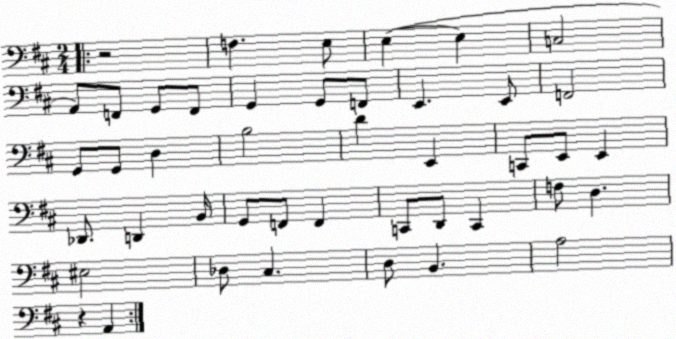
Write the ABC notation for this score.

X:1
T:
M:2/4
L:1/8
K:D clef=bass
|: z4 | =F,3 E, | (E,2- E,2 | =C,4 |
A,,) =F,, G,, =F,, | G,,2 G,, =F,, | E,,3 E,, | =F,,4 |
G,, G,, D,2 | B,4 | D2 E,,2 | =C,, E,, E,,2 |
_D,,3/2 =D,,2 B,,/2 | G,, =F,, =F,,2 | =C,, D,, =C,,2 | =F, D,3 |
^E,4 | _D, C,3 | D, B,,3 | A,4 |
z2 A,,2 :|